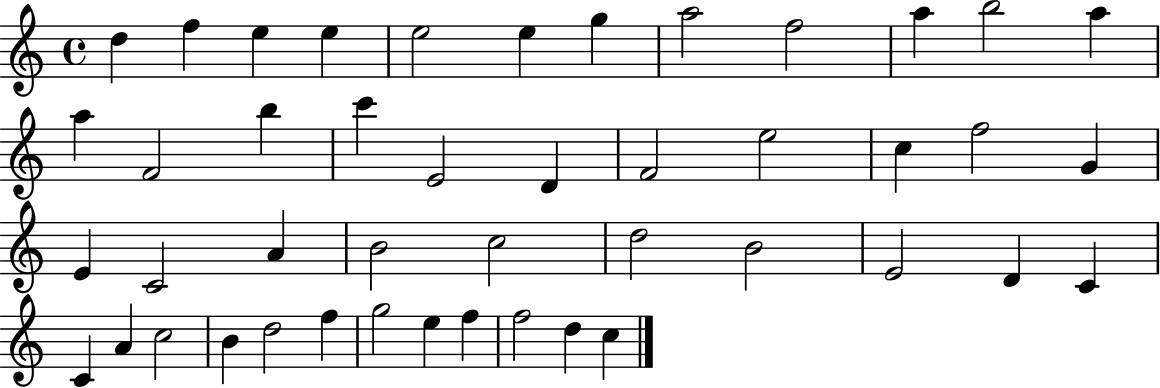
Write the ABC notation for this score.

X:1
T:
M:C
L:1/8
K:C
d2 f2 e2 e2 | e4 e2 g2 | a4 f4 | a2 b4 a2 |
a2 F4 b2 | c'2 E4 D2 | F4 e4 | c2 f4 G2 |
E2 C4 A2 | B4 c4 | d4 B4 | E4 D2 C2 |
C2 A2 c4 | B2 d4 f2 | g4 e2 f2 | f4 d2 c2 |]